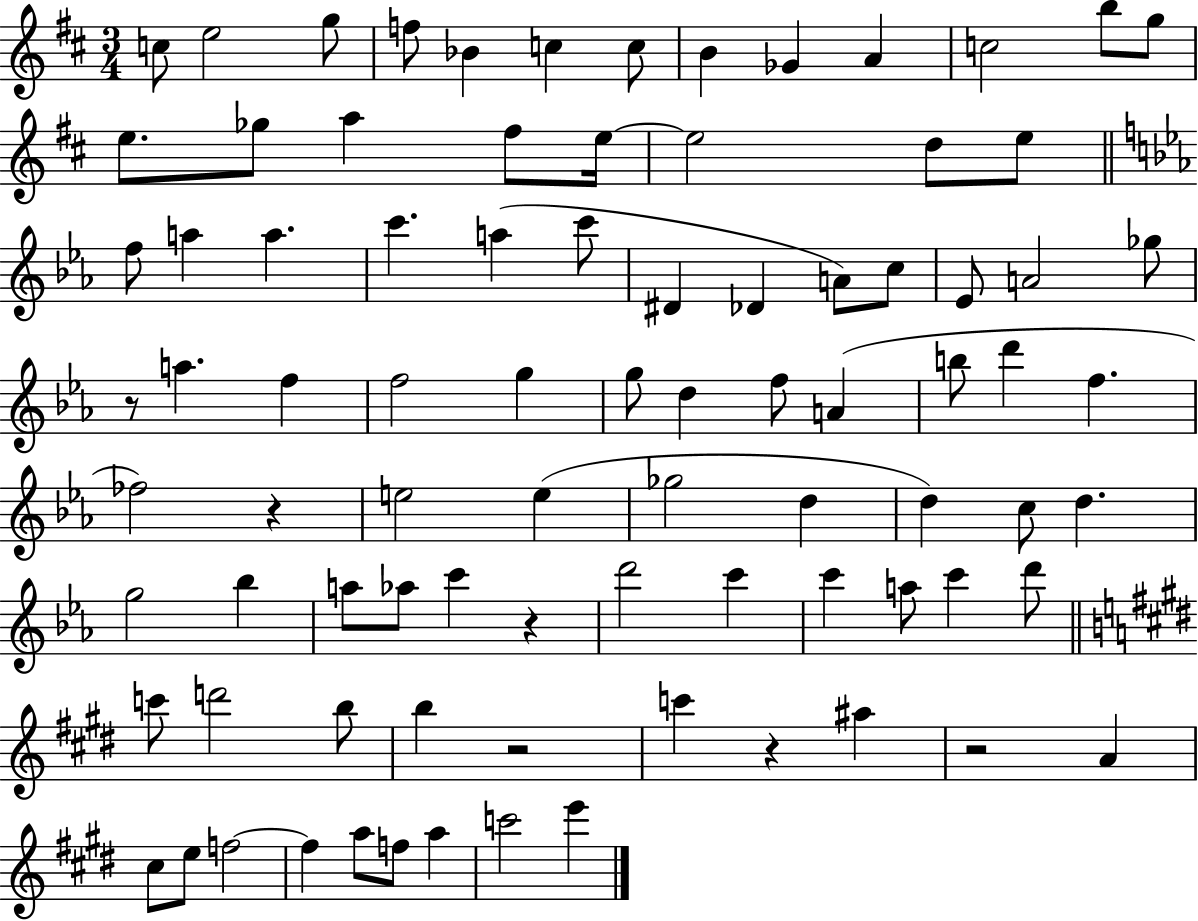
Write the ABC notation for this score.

X:1
T:
M:3/4
L:1/8
K:D
=c e4 g | =f _B2 =c2 =c | B2 _G2 A2 | =c4 b g |
e3/2 _g a2 f e/2- | e4 d e ||
K:Eb
f =a2 =a3 | c'3 (=a2 c' | ^D2 _D2 =A) c | E =A4 _g |
z =a3 f2 | f4 g2 | g d2 f (=A2 | =b d'2 f3 |
_f4) z2 | =e4 (=e2 | _g4 d2 | d2) c d3 |
g4 b2 | =a _a c'2 z2 | d'4 c'2 | c'2 =a c'2 d' ||
K:E
=c' =d'4 b | b2 z4 | =c'2 z2 ^a2 | z4 A2 |
c e =f4- | =f2 a =f a2 | =c'4 e'2 |]